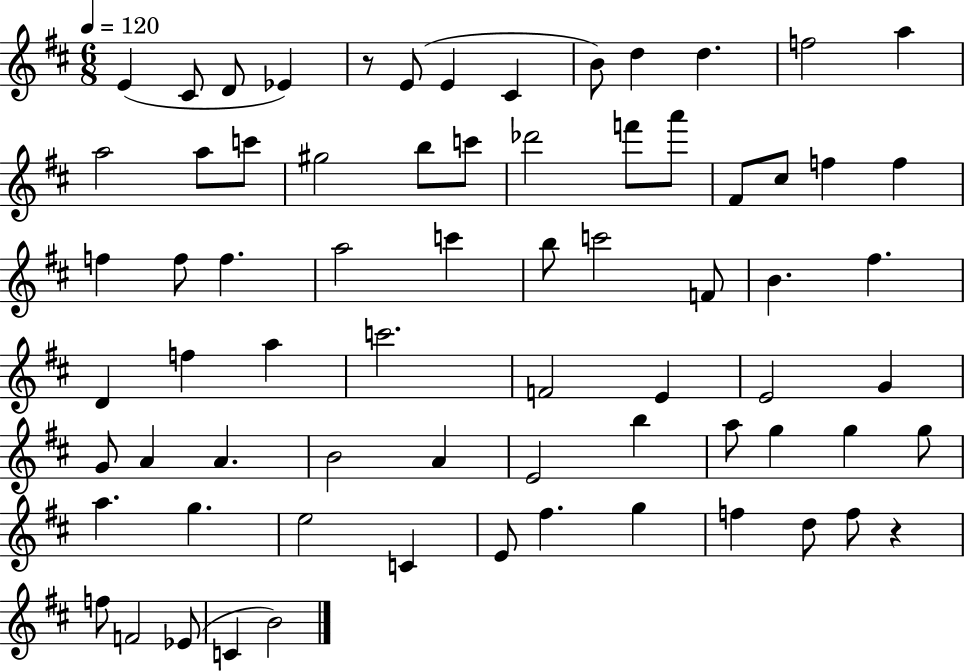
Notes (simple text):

E4/q C#4/e D4/e Eb4/q R/e E4/e E4/q C#4/q B4/e D5/q D5/q. F5/h A5/q A5/h A5/e C6/e G#5/h B5/e C6/e Db6/h F6/e A6/e F#4/e C#5/e F5/q F5/q F5/q F5/e F5/q. A5/h C6/q B5/e C6/h F4/e B4/q. F#5/q. D4/q F5/q A5/q C6/h. F4/h E4/q E4/h G4/q G4/e A4/q A4/q. B4/h A4/q E4/h B5/q A5/e G5/q G5/q G5/e A5/q. G5/q. E5/h C4/q E4/e F#5/q. G5/q F5/q D5/e F5/e R/q F5/e F4/h Eb4/e C4/q B4/h